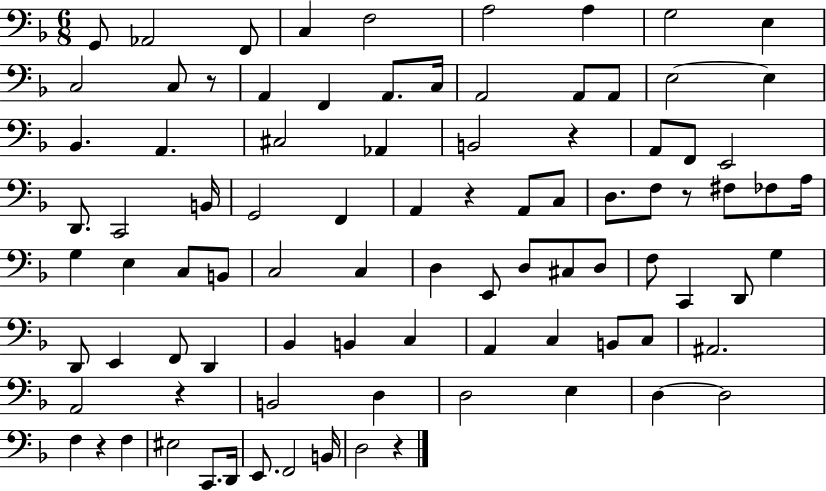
{
  \clef bass
  \numericTimeSignature
  \time 6/8
  \key f \major
  g,8 aes,2 f,8 | c4 f2 | a2 a4 | g2 e4 | \break c2 c8 r8 | a,4 f,4 a,8. c16 | a,2 a,8 a,8 | e2~ e4 | \break bes,4. a,4. | cis2 aes,4 | b,2 r4 | a,8 f,8 e,2 | \break d,8. c,2 b,16 | g,2 f,4 | a,4 r4 a,8 c8 | d8. f8 r8 fis8 fes8 a16 | \break g4 e4 c8 b,8 | c2 c4 | d4 e,8 d8 cis8 d8 | f8 c,4 d,8 g4 | \break d,8 e,4 f,8 d,4 | bes,4 b,4 c4 | a,4 c4 b,8 c8 | ais,2. | \break a,2 r4 | b,2 d4 | d2 e4 | d4~ d2 | \break f4 r4 f4 | eis2 c,8. d,16 | e,8. f,2 b,16 | d2 r4 | \break \bar "|."
}